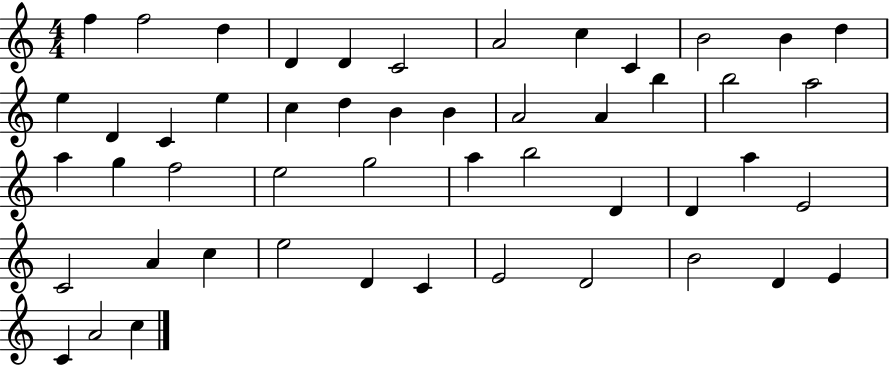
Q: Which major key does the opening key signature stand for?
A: C major